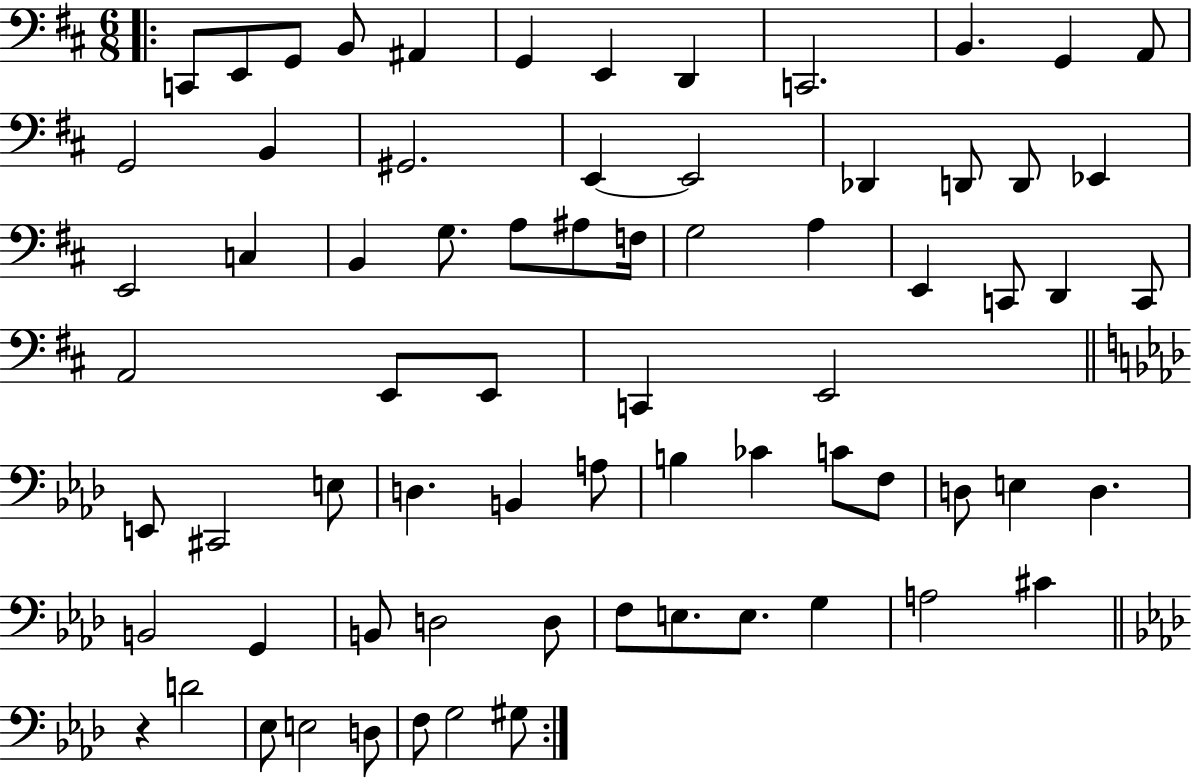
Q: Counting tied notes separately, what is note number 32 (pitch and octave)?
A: C2